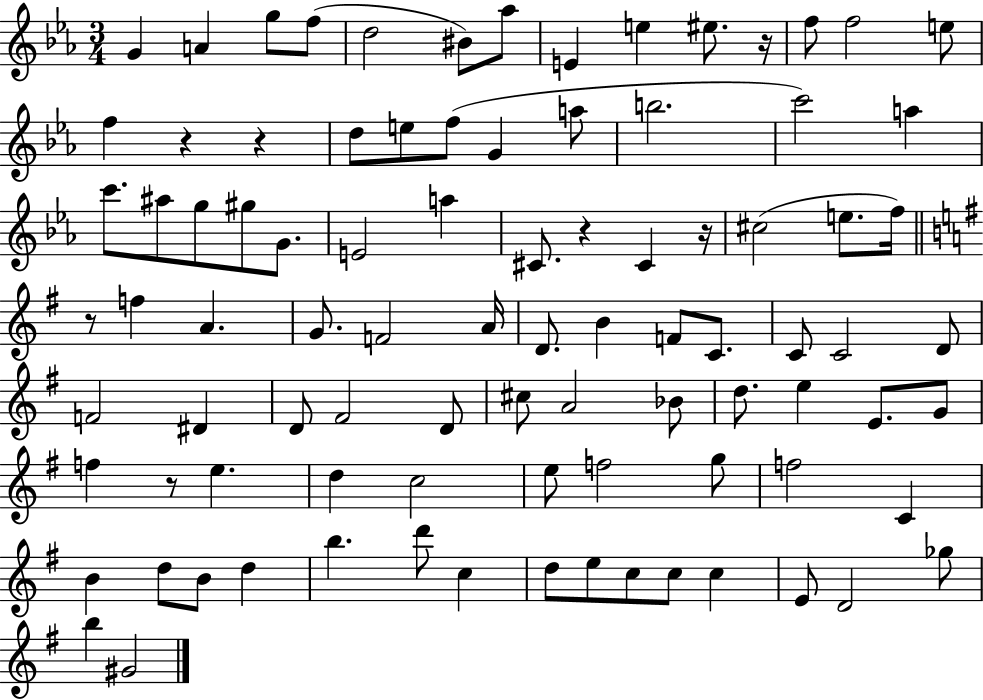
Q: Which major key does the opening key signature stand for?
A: Eb major